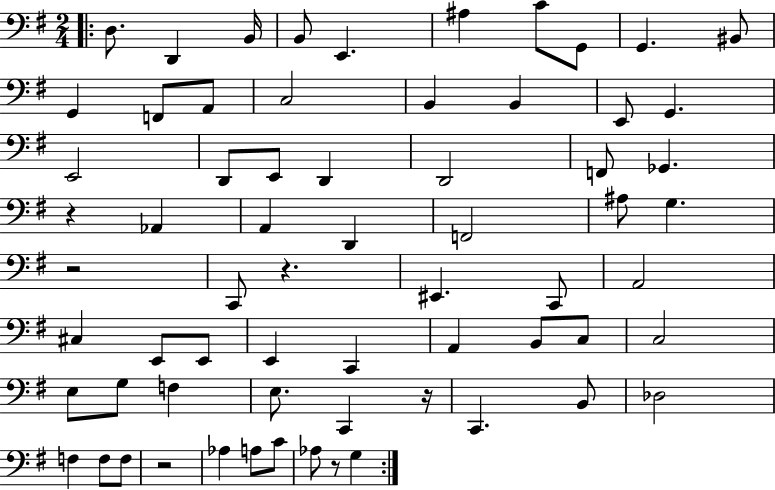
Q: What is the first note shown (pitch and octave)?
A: D3